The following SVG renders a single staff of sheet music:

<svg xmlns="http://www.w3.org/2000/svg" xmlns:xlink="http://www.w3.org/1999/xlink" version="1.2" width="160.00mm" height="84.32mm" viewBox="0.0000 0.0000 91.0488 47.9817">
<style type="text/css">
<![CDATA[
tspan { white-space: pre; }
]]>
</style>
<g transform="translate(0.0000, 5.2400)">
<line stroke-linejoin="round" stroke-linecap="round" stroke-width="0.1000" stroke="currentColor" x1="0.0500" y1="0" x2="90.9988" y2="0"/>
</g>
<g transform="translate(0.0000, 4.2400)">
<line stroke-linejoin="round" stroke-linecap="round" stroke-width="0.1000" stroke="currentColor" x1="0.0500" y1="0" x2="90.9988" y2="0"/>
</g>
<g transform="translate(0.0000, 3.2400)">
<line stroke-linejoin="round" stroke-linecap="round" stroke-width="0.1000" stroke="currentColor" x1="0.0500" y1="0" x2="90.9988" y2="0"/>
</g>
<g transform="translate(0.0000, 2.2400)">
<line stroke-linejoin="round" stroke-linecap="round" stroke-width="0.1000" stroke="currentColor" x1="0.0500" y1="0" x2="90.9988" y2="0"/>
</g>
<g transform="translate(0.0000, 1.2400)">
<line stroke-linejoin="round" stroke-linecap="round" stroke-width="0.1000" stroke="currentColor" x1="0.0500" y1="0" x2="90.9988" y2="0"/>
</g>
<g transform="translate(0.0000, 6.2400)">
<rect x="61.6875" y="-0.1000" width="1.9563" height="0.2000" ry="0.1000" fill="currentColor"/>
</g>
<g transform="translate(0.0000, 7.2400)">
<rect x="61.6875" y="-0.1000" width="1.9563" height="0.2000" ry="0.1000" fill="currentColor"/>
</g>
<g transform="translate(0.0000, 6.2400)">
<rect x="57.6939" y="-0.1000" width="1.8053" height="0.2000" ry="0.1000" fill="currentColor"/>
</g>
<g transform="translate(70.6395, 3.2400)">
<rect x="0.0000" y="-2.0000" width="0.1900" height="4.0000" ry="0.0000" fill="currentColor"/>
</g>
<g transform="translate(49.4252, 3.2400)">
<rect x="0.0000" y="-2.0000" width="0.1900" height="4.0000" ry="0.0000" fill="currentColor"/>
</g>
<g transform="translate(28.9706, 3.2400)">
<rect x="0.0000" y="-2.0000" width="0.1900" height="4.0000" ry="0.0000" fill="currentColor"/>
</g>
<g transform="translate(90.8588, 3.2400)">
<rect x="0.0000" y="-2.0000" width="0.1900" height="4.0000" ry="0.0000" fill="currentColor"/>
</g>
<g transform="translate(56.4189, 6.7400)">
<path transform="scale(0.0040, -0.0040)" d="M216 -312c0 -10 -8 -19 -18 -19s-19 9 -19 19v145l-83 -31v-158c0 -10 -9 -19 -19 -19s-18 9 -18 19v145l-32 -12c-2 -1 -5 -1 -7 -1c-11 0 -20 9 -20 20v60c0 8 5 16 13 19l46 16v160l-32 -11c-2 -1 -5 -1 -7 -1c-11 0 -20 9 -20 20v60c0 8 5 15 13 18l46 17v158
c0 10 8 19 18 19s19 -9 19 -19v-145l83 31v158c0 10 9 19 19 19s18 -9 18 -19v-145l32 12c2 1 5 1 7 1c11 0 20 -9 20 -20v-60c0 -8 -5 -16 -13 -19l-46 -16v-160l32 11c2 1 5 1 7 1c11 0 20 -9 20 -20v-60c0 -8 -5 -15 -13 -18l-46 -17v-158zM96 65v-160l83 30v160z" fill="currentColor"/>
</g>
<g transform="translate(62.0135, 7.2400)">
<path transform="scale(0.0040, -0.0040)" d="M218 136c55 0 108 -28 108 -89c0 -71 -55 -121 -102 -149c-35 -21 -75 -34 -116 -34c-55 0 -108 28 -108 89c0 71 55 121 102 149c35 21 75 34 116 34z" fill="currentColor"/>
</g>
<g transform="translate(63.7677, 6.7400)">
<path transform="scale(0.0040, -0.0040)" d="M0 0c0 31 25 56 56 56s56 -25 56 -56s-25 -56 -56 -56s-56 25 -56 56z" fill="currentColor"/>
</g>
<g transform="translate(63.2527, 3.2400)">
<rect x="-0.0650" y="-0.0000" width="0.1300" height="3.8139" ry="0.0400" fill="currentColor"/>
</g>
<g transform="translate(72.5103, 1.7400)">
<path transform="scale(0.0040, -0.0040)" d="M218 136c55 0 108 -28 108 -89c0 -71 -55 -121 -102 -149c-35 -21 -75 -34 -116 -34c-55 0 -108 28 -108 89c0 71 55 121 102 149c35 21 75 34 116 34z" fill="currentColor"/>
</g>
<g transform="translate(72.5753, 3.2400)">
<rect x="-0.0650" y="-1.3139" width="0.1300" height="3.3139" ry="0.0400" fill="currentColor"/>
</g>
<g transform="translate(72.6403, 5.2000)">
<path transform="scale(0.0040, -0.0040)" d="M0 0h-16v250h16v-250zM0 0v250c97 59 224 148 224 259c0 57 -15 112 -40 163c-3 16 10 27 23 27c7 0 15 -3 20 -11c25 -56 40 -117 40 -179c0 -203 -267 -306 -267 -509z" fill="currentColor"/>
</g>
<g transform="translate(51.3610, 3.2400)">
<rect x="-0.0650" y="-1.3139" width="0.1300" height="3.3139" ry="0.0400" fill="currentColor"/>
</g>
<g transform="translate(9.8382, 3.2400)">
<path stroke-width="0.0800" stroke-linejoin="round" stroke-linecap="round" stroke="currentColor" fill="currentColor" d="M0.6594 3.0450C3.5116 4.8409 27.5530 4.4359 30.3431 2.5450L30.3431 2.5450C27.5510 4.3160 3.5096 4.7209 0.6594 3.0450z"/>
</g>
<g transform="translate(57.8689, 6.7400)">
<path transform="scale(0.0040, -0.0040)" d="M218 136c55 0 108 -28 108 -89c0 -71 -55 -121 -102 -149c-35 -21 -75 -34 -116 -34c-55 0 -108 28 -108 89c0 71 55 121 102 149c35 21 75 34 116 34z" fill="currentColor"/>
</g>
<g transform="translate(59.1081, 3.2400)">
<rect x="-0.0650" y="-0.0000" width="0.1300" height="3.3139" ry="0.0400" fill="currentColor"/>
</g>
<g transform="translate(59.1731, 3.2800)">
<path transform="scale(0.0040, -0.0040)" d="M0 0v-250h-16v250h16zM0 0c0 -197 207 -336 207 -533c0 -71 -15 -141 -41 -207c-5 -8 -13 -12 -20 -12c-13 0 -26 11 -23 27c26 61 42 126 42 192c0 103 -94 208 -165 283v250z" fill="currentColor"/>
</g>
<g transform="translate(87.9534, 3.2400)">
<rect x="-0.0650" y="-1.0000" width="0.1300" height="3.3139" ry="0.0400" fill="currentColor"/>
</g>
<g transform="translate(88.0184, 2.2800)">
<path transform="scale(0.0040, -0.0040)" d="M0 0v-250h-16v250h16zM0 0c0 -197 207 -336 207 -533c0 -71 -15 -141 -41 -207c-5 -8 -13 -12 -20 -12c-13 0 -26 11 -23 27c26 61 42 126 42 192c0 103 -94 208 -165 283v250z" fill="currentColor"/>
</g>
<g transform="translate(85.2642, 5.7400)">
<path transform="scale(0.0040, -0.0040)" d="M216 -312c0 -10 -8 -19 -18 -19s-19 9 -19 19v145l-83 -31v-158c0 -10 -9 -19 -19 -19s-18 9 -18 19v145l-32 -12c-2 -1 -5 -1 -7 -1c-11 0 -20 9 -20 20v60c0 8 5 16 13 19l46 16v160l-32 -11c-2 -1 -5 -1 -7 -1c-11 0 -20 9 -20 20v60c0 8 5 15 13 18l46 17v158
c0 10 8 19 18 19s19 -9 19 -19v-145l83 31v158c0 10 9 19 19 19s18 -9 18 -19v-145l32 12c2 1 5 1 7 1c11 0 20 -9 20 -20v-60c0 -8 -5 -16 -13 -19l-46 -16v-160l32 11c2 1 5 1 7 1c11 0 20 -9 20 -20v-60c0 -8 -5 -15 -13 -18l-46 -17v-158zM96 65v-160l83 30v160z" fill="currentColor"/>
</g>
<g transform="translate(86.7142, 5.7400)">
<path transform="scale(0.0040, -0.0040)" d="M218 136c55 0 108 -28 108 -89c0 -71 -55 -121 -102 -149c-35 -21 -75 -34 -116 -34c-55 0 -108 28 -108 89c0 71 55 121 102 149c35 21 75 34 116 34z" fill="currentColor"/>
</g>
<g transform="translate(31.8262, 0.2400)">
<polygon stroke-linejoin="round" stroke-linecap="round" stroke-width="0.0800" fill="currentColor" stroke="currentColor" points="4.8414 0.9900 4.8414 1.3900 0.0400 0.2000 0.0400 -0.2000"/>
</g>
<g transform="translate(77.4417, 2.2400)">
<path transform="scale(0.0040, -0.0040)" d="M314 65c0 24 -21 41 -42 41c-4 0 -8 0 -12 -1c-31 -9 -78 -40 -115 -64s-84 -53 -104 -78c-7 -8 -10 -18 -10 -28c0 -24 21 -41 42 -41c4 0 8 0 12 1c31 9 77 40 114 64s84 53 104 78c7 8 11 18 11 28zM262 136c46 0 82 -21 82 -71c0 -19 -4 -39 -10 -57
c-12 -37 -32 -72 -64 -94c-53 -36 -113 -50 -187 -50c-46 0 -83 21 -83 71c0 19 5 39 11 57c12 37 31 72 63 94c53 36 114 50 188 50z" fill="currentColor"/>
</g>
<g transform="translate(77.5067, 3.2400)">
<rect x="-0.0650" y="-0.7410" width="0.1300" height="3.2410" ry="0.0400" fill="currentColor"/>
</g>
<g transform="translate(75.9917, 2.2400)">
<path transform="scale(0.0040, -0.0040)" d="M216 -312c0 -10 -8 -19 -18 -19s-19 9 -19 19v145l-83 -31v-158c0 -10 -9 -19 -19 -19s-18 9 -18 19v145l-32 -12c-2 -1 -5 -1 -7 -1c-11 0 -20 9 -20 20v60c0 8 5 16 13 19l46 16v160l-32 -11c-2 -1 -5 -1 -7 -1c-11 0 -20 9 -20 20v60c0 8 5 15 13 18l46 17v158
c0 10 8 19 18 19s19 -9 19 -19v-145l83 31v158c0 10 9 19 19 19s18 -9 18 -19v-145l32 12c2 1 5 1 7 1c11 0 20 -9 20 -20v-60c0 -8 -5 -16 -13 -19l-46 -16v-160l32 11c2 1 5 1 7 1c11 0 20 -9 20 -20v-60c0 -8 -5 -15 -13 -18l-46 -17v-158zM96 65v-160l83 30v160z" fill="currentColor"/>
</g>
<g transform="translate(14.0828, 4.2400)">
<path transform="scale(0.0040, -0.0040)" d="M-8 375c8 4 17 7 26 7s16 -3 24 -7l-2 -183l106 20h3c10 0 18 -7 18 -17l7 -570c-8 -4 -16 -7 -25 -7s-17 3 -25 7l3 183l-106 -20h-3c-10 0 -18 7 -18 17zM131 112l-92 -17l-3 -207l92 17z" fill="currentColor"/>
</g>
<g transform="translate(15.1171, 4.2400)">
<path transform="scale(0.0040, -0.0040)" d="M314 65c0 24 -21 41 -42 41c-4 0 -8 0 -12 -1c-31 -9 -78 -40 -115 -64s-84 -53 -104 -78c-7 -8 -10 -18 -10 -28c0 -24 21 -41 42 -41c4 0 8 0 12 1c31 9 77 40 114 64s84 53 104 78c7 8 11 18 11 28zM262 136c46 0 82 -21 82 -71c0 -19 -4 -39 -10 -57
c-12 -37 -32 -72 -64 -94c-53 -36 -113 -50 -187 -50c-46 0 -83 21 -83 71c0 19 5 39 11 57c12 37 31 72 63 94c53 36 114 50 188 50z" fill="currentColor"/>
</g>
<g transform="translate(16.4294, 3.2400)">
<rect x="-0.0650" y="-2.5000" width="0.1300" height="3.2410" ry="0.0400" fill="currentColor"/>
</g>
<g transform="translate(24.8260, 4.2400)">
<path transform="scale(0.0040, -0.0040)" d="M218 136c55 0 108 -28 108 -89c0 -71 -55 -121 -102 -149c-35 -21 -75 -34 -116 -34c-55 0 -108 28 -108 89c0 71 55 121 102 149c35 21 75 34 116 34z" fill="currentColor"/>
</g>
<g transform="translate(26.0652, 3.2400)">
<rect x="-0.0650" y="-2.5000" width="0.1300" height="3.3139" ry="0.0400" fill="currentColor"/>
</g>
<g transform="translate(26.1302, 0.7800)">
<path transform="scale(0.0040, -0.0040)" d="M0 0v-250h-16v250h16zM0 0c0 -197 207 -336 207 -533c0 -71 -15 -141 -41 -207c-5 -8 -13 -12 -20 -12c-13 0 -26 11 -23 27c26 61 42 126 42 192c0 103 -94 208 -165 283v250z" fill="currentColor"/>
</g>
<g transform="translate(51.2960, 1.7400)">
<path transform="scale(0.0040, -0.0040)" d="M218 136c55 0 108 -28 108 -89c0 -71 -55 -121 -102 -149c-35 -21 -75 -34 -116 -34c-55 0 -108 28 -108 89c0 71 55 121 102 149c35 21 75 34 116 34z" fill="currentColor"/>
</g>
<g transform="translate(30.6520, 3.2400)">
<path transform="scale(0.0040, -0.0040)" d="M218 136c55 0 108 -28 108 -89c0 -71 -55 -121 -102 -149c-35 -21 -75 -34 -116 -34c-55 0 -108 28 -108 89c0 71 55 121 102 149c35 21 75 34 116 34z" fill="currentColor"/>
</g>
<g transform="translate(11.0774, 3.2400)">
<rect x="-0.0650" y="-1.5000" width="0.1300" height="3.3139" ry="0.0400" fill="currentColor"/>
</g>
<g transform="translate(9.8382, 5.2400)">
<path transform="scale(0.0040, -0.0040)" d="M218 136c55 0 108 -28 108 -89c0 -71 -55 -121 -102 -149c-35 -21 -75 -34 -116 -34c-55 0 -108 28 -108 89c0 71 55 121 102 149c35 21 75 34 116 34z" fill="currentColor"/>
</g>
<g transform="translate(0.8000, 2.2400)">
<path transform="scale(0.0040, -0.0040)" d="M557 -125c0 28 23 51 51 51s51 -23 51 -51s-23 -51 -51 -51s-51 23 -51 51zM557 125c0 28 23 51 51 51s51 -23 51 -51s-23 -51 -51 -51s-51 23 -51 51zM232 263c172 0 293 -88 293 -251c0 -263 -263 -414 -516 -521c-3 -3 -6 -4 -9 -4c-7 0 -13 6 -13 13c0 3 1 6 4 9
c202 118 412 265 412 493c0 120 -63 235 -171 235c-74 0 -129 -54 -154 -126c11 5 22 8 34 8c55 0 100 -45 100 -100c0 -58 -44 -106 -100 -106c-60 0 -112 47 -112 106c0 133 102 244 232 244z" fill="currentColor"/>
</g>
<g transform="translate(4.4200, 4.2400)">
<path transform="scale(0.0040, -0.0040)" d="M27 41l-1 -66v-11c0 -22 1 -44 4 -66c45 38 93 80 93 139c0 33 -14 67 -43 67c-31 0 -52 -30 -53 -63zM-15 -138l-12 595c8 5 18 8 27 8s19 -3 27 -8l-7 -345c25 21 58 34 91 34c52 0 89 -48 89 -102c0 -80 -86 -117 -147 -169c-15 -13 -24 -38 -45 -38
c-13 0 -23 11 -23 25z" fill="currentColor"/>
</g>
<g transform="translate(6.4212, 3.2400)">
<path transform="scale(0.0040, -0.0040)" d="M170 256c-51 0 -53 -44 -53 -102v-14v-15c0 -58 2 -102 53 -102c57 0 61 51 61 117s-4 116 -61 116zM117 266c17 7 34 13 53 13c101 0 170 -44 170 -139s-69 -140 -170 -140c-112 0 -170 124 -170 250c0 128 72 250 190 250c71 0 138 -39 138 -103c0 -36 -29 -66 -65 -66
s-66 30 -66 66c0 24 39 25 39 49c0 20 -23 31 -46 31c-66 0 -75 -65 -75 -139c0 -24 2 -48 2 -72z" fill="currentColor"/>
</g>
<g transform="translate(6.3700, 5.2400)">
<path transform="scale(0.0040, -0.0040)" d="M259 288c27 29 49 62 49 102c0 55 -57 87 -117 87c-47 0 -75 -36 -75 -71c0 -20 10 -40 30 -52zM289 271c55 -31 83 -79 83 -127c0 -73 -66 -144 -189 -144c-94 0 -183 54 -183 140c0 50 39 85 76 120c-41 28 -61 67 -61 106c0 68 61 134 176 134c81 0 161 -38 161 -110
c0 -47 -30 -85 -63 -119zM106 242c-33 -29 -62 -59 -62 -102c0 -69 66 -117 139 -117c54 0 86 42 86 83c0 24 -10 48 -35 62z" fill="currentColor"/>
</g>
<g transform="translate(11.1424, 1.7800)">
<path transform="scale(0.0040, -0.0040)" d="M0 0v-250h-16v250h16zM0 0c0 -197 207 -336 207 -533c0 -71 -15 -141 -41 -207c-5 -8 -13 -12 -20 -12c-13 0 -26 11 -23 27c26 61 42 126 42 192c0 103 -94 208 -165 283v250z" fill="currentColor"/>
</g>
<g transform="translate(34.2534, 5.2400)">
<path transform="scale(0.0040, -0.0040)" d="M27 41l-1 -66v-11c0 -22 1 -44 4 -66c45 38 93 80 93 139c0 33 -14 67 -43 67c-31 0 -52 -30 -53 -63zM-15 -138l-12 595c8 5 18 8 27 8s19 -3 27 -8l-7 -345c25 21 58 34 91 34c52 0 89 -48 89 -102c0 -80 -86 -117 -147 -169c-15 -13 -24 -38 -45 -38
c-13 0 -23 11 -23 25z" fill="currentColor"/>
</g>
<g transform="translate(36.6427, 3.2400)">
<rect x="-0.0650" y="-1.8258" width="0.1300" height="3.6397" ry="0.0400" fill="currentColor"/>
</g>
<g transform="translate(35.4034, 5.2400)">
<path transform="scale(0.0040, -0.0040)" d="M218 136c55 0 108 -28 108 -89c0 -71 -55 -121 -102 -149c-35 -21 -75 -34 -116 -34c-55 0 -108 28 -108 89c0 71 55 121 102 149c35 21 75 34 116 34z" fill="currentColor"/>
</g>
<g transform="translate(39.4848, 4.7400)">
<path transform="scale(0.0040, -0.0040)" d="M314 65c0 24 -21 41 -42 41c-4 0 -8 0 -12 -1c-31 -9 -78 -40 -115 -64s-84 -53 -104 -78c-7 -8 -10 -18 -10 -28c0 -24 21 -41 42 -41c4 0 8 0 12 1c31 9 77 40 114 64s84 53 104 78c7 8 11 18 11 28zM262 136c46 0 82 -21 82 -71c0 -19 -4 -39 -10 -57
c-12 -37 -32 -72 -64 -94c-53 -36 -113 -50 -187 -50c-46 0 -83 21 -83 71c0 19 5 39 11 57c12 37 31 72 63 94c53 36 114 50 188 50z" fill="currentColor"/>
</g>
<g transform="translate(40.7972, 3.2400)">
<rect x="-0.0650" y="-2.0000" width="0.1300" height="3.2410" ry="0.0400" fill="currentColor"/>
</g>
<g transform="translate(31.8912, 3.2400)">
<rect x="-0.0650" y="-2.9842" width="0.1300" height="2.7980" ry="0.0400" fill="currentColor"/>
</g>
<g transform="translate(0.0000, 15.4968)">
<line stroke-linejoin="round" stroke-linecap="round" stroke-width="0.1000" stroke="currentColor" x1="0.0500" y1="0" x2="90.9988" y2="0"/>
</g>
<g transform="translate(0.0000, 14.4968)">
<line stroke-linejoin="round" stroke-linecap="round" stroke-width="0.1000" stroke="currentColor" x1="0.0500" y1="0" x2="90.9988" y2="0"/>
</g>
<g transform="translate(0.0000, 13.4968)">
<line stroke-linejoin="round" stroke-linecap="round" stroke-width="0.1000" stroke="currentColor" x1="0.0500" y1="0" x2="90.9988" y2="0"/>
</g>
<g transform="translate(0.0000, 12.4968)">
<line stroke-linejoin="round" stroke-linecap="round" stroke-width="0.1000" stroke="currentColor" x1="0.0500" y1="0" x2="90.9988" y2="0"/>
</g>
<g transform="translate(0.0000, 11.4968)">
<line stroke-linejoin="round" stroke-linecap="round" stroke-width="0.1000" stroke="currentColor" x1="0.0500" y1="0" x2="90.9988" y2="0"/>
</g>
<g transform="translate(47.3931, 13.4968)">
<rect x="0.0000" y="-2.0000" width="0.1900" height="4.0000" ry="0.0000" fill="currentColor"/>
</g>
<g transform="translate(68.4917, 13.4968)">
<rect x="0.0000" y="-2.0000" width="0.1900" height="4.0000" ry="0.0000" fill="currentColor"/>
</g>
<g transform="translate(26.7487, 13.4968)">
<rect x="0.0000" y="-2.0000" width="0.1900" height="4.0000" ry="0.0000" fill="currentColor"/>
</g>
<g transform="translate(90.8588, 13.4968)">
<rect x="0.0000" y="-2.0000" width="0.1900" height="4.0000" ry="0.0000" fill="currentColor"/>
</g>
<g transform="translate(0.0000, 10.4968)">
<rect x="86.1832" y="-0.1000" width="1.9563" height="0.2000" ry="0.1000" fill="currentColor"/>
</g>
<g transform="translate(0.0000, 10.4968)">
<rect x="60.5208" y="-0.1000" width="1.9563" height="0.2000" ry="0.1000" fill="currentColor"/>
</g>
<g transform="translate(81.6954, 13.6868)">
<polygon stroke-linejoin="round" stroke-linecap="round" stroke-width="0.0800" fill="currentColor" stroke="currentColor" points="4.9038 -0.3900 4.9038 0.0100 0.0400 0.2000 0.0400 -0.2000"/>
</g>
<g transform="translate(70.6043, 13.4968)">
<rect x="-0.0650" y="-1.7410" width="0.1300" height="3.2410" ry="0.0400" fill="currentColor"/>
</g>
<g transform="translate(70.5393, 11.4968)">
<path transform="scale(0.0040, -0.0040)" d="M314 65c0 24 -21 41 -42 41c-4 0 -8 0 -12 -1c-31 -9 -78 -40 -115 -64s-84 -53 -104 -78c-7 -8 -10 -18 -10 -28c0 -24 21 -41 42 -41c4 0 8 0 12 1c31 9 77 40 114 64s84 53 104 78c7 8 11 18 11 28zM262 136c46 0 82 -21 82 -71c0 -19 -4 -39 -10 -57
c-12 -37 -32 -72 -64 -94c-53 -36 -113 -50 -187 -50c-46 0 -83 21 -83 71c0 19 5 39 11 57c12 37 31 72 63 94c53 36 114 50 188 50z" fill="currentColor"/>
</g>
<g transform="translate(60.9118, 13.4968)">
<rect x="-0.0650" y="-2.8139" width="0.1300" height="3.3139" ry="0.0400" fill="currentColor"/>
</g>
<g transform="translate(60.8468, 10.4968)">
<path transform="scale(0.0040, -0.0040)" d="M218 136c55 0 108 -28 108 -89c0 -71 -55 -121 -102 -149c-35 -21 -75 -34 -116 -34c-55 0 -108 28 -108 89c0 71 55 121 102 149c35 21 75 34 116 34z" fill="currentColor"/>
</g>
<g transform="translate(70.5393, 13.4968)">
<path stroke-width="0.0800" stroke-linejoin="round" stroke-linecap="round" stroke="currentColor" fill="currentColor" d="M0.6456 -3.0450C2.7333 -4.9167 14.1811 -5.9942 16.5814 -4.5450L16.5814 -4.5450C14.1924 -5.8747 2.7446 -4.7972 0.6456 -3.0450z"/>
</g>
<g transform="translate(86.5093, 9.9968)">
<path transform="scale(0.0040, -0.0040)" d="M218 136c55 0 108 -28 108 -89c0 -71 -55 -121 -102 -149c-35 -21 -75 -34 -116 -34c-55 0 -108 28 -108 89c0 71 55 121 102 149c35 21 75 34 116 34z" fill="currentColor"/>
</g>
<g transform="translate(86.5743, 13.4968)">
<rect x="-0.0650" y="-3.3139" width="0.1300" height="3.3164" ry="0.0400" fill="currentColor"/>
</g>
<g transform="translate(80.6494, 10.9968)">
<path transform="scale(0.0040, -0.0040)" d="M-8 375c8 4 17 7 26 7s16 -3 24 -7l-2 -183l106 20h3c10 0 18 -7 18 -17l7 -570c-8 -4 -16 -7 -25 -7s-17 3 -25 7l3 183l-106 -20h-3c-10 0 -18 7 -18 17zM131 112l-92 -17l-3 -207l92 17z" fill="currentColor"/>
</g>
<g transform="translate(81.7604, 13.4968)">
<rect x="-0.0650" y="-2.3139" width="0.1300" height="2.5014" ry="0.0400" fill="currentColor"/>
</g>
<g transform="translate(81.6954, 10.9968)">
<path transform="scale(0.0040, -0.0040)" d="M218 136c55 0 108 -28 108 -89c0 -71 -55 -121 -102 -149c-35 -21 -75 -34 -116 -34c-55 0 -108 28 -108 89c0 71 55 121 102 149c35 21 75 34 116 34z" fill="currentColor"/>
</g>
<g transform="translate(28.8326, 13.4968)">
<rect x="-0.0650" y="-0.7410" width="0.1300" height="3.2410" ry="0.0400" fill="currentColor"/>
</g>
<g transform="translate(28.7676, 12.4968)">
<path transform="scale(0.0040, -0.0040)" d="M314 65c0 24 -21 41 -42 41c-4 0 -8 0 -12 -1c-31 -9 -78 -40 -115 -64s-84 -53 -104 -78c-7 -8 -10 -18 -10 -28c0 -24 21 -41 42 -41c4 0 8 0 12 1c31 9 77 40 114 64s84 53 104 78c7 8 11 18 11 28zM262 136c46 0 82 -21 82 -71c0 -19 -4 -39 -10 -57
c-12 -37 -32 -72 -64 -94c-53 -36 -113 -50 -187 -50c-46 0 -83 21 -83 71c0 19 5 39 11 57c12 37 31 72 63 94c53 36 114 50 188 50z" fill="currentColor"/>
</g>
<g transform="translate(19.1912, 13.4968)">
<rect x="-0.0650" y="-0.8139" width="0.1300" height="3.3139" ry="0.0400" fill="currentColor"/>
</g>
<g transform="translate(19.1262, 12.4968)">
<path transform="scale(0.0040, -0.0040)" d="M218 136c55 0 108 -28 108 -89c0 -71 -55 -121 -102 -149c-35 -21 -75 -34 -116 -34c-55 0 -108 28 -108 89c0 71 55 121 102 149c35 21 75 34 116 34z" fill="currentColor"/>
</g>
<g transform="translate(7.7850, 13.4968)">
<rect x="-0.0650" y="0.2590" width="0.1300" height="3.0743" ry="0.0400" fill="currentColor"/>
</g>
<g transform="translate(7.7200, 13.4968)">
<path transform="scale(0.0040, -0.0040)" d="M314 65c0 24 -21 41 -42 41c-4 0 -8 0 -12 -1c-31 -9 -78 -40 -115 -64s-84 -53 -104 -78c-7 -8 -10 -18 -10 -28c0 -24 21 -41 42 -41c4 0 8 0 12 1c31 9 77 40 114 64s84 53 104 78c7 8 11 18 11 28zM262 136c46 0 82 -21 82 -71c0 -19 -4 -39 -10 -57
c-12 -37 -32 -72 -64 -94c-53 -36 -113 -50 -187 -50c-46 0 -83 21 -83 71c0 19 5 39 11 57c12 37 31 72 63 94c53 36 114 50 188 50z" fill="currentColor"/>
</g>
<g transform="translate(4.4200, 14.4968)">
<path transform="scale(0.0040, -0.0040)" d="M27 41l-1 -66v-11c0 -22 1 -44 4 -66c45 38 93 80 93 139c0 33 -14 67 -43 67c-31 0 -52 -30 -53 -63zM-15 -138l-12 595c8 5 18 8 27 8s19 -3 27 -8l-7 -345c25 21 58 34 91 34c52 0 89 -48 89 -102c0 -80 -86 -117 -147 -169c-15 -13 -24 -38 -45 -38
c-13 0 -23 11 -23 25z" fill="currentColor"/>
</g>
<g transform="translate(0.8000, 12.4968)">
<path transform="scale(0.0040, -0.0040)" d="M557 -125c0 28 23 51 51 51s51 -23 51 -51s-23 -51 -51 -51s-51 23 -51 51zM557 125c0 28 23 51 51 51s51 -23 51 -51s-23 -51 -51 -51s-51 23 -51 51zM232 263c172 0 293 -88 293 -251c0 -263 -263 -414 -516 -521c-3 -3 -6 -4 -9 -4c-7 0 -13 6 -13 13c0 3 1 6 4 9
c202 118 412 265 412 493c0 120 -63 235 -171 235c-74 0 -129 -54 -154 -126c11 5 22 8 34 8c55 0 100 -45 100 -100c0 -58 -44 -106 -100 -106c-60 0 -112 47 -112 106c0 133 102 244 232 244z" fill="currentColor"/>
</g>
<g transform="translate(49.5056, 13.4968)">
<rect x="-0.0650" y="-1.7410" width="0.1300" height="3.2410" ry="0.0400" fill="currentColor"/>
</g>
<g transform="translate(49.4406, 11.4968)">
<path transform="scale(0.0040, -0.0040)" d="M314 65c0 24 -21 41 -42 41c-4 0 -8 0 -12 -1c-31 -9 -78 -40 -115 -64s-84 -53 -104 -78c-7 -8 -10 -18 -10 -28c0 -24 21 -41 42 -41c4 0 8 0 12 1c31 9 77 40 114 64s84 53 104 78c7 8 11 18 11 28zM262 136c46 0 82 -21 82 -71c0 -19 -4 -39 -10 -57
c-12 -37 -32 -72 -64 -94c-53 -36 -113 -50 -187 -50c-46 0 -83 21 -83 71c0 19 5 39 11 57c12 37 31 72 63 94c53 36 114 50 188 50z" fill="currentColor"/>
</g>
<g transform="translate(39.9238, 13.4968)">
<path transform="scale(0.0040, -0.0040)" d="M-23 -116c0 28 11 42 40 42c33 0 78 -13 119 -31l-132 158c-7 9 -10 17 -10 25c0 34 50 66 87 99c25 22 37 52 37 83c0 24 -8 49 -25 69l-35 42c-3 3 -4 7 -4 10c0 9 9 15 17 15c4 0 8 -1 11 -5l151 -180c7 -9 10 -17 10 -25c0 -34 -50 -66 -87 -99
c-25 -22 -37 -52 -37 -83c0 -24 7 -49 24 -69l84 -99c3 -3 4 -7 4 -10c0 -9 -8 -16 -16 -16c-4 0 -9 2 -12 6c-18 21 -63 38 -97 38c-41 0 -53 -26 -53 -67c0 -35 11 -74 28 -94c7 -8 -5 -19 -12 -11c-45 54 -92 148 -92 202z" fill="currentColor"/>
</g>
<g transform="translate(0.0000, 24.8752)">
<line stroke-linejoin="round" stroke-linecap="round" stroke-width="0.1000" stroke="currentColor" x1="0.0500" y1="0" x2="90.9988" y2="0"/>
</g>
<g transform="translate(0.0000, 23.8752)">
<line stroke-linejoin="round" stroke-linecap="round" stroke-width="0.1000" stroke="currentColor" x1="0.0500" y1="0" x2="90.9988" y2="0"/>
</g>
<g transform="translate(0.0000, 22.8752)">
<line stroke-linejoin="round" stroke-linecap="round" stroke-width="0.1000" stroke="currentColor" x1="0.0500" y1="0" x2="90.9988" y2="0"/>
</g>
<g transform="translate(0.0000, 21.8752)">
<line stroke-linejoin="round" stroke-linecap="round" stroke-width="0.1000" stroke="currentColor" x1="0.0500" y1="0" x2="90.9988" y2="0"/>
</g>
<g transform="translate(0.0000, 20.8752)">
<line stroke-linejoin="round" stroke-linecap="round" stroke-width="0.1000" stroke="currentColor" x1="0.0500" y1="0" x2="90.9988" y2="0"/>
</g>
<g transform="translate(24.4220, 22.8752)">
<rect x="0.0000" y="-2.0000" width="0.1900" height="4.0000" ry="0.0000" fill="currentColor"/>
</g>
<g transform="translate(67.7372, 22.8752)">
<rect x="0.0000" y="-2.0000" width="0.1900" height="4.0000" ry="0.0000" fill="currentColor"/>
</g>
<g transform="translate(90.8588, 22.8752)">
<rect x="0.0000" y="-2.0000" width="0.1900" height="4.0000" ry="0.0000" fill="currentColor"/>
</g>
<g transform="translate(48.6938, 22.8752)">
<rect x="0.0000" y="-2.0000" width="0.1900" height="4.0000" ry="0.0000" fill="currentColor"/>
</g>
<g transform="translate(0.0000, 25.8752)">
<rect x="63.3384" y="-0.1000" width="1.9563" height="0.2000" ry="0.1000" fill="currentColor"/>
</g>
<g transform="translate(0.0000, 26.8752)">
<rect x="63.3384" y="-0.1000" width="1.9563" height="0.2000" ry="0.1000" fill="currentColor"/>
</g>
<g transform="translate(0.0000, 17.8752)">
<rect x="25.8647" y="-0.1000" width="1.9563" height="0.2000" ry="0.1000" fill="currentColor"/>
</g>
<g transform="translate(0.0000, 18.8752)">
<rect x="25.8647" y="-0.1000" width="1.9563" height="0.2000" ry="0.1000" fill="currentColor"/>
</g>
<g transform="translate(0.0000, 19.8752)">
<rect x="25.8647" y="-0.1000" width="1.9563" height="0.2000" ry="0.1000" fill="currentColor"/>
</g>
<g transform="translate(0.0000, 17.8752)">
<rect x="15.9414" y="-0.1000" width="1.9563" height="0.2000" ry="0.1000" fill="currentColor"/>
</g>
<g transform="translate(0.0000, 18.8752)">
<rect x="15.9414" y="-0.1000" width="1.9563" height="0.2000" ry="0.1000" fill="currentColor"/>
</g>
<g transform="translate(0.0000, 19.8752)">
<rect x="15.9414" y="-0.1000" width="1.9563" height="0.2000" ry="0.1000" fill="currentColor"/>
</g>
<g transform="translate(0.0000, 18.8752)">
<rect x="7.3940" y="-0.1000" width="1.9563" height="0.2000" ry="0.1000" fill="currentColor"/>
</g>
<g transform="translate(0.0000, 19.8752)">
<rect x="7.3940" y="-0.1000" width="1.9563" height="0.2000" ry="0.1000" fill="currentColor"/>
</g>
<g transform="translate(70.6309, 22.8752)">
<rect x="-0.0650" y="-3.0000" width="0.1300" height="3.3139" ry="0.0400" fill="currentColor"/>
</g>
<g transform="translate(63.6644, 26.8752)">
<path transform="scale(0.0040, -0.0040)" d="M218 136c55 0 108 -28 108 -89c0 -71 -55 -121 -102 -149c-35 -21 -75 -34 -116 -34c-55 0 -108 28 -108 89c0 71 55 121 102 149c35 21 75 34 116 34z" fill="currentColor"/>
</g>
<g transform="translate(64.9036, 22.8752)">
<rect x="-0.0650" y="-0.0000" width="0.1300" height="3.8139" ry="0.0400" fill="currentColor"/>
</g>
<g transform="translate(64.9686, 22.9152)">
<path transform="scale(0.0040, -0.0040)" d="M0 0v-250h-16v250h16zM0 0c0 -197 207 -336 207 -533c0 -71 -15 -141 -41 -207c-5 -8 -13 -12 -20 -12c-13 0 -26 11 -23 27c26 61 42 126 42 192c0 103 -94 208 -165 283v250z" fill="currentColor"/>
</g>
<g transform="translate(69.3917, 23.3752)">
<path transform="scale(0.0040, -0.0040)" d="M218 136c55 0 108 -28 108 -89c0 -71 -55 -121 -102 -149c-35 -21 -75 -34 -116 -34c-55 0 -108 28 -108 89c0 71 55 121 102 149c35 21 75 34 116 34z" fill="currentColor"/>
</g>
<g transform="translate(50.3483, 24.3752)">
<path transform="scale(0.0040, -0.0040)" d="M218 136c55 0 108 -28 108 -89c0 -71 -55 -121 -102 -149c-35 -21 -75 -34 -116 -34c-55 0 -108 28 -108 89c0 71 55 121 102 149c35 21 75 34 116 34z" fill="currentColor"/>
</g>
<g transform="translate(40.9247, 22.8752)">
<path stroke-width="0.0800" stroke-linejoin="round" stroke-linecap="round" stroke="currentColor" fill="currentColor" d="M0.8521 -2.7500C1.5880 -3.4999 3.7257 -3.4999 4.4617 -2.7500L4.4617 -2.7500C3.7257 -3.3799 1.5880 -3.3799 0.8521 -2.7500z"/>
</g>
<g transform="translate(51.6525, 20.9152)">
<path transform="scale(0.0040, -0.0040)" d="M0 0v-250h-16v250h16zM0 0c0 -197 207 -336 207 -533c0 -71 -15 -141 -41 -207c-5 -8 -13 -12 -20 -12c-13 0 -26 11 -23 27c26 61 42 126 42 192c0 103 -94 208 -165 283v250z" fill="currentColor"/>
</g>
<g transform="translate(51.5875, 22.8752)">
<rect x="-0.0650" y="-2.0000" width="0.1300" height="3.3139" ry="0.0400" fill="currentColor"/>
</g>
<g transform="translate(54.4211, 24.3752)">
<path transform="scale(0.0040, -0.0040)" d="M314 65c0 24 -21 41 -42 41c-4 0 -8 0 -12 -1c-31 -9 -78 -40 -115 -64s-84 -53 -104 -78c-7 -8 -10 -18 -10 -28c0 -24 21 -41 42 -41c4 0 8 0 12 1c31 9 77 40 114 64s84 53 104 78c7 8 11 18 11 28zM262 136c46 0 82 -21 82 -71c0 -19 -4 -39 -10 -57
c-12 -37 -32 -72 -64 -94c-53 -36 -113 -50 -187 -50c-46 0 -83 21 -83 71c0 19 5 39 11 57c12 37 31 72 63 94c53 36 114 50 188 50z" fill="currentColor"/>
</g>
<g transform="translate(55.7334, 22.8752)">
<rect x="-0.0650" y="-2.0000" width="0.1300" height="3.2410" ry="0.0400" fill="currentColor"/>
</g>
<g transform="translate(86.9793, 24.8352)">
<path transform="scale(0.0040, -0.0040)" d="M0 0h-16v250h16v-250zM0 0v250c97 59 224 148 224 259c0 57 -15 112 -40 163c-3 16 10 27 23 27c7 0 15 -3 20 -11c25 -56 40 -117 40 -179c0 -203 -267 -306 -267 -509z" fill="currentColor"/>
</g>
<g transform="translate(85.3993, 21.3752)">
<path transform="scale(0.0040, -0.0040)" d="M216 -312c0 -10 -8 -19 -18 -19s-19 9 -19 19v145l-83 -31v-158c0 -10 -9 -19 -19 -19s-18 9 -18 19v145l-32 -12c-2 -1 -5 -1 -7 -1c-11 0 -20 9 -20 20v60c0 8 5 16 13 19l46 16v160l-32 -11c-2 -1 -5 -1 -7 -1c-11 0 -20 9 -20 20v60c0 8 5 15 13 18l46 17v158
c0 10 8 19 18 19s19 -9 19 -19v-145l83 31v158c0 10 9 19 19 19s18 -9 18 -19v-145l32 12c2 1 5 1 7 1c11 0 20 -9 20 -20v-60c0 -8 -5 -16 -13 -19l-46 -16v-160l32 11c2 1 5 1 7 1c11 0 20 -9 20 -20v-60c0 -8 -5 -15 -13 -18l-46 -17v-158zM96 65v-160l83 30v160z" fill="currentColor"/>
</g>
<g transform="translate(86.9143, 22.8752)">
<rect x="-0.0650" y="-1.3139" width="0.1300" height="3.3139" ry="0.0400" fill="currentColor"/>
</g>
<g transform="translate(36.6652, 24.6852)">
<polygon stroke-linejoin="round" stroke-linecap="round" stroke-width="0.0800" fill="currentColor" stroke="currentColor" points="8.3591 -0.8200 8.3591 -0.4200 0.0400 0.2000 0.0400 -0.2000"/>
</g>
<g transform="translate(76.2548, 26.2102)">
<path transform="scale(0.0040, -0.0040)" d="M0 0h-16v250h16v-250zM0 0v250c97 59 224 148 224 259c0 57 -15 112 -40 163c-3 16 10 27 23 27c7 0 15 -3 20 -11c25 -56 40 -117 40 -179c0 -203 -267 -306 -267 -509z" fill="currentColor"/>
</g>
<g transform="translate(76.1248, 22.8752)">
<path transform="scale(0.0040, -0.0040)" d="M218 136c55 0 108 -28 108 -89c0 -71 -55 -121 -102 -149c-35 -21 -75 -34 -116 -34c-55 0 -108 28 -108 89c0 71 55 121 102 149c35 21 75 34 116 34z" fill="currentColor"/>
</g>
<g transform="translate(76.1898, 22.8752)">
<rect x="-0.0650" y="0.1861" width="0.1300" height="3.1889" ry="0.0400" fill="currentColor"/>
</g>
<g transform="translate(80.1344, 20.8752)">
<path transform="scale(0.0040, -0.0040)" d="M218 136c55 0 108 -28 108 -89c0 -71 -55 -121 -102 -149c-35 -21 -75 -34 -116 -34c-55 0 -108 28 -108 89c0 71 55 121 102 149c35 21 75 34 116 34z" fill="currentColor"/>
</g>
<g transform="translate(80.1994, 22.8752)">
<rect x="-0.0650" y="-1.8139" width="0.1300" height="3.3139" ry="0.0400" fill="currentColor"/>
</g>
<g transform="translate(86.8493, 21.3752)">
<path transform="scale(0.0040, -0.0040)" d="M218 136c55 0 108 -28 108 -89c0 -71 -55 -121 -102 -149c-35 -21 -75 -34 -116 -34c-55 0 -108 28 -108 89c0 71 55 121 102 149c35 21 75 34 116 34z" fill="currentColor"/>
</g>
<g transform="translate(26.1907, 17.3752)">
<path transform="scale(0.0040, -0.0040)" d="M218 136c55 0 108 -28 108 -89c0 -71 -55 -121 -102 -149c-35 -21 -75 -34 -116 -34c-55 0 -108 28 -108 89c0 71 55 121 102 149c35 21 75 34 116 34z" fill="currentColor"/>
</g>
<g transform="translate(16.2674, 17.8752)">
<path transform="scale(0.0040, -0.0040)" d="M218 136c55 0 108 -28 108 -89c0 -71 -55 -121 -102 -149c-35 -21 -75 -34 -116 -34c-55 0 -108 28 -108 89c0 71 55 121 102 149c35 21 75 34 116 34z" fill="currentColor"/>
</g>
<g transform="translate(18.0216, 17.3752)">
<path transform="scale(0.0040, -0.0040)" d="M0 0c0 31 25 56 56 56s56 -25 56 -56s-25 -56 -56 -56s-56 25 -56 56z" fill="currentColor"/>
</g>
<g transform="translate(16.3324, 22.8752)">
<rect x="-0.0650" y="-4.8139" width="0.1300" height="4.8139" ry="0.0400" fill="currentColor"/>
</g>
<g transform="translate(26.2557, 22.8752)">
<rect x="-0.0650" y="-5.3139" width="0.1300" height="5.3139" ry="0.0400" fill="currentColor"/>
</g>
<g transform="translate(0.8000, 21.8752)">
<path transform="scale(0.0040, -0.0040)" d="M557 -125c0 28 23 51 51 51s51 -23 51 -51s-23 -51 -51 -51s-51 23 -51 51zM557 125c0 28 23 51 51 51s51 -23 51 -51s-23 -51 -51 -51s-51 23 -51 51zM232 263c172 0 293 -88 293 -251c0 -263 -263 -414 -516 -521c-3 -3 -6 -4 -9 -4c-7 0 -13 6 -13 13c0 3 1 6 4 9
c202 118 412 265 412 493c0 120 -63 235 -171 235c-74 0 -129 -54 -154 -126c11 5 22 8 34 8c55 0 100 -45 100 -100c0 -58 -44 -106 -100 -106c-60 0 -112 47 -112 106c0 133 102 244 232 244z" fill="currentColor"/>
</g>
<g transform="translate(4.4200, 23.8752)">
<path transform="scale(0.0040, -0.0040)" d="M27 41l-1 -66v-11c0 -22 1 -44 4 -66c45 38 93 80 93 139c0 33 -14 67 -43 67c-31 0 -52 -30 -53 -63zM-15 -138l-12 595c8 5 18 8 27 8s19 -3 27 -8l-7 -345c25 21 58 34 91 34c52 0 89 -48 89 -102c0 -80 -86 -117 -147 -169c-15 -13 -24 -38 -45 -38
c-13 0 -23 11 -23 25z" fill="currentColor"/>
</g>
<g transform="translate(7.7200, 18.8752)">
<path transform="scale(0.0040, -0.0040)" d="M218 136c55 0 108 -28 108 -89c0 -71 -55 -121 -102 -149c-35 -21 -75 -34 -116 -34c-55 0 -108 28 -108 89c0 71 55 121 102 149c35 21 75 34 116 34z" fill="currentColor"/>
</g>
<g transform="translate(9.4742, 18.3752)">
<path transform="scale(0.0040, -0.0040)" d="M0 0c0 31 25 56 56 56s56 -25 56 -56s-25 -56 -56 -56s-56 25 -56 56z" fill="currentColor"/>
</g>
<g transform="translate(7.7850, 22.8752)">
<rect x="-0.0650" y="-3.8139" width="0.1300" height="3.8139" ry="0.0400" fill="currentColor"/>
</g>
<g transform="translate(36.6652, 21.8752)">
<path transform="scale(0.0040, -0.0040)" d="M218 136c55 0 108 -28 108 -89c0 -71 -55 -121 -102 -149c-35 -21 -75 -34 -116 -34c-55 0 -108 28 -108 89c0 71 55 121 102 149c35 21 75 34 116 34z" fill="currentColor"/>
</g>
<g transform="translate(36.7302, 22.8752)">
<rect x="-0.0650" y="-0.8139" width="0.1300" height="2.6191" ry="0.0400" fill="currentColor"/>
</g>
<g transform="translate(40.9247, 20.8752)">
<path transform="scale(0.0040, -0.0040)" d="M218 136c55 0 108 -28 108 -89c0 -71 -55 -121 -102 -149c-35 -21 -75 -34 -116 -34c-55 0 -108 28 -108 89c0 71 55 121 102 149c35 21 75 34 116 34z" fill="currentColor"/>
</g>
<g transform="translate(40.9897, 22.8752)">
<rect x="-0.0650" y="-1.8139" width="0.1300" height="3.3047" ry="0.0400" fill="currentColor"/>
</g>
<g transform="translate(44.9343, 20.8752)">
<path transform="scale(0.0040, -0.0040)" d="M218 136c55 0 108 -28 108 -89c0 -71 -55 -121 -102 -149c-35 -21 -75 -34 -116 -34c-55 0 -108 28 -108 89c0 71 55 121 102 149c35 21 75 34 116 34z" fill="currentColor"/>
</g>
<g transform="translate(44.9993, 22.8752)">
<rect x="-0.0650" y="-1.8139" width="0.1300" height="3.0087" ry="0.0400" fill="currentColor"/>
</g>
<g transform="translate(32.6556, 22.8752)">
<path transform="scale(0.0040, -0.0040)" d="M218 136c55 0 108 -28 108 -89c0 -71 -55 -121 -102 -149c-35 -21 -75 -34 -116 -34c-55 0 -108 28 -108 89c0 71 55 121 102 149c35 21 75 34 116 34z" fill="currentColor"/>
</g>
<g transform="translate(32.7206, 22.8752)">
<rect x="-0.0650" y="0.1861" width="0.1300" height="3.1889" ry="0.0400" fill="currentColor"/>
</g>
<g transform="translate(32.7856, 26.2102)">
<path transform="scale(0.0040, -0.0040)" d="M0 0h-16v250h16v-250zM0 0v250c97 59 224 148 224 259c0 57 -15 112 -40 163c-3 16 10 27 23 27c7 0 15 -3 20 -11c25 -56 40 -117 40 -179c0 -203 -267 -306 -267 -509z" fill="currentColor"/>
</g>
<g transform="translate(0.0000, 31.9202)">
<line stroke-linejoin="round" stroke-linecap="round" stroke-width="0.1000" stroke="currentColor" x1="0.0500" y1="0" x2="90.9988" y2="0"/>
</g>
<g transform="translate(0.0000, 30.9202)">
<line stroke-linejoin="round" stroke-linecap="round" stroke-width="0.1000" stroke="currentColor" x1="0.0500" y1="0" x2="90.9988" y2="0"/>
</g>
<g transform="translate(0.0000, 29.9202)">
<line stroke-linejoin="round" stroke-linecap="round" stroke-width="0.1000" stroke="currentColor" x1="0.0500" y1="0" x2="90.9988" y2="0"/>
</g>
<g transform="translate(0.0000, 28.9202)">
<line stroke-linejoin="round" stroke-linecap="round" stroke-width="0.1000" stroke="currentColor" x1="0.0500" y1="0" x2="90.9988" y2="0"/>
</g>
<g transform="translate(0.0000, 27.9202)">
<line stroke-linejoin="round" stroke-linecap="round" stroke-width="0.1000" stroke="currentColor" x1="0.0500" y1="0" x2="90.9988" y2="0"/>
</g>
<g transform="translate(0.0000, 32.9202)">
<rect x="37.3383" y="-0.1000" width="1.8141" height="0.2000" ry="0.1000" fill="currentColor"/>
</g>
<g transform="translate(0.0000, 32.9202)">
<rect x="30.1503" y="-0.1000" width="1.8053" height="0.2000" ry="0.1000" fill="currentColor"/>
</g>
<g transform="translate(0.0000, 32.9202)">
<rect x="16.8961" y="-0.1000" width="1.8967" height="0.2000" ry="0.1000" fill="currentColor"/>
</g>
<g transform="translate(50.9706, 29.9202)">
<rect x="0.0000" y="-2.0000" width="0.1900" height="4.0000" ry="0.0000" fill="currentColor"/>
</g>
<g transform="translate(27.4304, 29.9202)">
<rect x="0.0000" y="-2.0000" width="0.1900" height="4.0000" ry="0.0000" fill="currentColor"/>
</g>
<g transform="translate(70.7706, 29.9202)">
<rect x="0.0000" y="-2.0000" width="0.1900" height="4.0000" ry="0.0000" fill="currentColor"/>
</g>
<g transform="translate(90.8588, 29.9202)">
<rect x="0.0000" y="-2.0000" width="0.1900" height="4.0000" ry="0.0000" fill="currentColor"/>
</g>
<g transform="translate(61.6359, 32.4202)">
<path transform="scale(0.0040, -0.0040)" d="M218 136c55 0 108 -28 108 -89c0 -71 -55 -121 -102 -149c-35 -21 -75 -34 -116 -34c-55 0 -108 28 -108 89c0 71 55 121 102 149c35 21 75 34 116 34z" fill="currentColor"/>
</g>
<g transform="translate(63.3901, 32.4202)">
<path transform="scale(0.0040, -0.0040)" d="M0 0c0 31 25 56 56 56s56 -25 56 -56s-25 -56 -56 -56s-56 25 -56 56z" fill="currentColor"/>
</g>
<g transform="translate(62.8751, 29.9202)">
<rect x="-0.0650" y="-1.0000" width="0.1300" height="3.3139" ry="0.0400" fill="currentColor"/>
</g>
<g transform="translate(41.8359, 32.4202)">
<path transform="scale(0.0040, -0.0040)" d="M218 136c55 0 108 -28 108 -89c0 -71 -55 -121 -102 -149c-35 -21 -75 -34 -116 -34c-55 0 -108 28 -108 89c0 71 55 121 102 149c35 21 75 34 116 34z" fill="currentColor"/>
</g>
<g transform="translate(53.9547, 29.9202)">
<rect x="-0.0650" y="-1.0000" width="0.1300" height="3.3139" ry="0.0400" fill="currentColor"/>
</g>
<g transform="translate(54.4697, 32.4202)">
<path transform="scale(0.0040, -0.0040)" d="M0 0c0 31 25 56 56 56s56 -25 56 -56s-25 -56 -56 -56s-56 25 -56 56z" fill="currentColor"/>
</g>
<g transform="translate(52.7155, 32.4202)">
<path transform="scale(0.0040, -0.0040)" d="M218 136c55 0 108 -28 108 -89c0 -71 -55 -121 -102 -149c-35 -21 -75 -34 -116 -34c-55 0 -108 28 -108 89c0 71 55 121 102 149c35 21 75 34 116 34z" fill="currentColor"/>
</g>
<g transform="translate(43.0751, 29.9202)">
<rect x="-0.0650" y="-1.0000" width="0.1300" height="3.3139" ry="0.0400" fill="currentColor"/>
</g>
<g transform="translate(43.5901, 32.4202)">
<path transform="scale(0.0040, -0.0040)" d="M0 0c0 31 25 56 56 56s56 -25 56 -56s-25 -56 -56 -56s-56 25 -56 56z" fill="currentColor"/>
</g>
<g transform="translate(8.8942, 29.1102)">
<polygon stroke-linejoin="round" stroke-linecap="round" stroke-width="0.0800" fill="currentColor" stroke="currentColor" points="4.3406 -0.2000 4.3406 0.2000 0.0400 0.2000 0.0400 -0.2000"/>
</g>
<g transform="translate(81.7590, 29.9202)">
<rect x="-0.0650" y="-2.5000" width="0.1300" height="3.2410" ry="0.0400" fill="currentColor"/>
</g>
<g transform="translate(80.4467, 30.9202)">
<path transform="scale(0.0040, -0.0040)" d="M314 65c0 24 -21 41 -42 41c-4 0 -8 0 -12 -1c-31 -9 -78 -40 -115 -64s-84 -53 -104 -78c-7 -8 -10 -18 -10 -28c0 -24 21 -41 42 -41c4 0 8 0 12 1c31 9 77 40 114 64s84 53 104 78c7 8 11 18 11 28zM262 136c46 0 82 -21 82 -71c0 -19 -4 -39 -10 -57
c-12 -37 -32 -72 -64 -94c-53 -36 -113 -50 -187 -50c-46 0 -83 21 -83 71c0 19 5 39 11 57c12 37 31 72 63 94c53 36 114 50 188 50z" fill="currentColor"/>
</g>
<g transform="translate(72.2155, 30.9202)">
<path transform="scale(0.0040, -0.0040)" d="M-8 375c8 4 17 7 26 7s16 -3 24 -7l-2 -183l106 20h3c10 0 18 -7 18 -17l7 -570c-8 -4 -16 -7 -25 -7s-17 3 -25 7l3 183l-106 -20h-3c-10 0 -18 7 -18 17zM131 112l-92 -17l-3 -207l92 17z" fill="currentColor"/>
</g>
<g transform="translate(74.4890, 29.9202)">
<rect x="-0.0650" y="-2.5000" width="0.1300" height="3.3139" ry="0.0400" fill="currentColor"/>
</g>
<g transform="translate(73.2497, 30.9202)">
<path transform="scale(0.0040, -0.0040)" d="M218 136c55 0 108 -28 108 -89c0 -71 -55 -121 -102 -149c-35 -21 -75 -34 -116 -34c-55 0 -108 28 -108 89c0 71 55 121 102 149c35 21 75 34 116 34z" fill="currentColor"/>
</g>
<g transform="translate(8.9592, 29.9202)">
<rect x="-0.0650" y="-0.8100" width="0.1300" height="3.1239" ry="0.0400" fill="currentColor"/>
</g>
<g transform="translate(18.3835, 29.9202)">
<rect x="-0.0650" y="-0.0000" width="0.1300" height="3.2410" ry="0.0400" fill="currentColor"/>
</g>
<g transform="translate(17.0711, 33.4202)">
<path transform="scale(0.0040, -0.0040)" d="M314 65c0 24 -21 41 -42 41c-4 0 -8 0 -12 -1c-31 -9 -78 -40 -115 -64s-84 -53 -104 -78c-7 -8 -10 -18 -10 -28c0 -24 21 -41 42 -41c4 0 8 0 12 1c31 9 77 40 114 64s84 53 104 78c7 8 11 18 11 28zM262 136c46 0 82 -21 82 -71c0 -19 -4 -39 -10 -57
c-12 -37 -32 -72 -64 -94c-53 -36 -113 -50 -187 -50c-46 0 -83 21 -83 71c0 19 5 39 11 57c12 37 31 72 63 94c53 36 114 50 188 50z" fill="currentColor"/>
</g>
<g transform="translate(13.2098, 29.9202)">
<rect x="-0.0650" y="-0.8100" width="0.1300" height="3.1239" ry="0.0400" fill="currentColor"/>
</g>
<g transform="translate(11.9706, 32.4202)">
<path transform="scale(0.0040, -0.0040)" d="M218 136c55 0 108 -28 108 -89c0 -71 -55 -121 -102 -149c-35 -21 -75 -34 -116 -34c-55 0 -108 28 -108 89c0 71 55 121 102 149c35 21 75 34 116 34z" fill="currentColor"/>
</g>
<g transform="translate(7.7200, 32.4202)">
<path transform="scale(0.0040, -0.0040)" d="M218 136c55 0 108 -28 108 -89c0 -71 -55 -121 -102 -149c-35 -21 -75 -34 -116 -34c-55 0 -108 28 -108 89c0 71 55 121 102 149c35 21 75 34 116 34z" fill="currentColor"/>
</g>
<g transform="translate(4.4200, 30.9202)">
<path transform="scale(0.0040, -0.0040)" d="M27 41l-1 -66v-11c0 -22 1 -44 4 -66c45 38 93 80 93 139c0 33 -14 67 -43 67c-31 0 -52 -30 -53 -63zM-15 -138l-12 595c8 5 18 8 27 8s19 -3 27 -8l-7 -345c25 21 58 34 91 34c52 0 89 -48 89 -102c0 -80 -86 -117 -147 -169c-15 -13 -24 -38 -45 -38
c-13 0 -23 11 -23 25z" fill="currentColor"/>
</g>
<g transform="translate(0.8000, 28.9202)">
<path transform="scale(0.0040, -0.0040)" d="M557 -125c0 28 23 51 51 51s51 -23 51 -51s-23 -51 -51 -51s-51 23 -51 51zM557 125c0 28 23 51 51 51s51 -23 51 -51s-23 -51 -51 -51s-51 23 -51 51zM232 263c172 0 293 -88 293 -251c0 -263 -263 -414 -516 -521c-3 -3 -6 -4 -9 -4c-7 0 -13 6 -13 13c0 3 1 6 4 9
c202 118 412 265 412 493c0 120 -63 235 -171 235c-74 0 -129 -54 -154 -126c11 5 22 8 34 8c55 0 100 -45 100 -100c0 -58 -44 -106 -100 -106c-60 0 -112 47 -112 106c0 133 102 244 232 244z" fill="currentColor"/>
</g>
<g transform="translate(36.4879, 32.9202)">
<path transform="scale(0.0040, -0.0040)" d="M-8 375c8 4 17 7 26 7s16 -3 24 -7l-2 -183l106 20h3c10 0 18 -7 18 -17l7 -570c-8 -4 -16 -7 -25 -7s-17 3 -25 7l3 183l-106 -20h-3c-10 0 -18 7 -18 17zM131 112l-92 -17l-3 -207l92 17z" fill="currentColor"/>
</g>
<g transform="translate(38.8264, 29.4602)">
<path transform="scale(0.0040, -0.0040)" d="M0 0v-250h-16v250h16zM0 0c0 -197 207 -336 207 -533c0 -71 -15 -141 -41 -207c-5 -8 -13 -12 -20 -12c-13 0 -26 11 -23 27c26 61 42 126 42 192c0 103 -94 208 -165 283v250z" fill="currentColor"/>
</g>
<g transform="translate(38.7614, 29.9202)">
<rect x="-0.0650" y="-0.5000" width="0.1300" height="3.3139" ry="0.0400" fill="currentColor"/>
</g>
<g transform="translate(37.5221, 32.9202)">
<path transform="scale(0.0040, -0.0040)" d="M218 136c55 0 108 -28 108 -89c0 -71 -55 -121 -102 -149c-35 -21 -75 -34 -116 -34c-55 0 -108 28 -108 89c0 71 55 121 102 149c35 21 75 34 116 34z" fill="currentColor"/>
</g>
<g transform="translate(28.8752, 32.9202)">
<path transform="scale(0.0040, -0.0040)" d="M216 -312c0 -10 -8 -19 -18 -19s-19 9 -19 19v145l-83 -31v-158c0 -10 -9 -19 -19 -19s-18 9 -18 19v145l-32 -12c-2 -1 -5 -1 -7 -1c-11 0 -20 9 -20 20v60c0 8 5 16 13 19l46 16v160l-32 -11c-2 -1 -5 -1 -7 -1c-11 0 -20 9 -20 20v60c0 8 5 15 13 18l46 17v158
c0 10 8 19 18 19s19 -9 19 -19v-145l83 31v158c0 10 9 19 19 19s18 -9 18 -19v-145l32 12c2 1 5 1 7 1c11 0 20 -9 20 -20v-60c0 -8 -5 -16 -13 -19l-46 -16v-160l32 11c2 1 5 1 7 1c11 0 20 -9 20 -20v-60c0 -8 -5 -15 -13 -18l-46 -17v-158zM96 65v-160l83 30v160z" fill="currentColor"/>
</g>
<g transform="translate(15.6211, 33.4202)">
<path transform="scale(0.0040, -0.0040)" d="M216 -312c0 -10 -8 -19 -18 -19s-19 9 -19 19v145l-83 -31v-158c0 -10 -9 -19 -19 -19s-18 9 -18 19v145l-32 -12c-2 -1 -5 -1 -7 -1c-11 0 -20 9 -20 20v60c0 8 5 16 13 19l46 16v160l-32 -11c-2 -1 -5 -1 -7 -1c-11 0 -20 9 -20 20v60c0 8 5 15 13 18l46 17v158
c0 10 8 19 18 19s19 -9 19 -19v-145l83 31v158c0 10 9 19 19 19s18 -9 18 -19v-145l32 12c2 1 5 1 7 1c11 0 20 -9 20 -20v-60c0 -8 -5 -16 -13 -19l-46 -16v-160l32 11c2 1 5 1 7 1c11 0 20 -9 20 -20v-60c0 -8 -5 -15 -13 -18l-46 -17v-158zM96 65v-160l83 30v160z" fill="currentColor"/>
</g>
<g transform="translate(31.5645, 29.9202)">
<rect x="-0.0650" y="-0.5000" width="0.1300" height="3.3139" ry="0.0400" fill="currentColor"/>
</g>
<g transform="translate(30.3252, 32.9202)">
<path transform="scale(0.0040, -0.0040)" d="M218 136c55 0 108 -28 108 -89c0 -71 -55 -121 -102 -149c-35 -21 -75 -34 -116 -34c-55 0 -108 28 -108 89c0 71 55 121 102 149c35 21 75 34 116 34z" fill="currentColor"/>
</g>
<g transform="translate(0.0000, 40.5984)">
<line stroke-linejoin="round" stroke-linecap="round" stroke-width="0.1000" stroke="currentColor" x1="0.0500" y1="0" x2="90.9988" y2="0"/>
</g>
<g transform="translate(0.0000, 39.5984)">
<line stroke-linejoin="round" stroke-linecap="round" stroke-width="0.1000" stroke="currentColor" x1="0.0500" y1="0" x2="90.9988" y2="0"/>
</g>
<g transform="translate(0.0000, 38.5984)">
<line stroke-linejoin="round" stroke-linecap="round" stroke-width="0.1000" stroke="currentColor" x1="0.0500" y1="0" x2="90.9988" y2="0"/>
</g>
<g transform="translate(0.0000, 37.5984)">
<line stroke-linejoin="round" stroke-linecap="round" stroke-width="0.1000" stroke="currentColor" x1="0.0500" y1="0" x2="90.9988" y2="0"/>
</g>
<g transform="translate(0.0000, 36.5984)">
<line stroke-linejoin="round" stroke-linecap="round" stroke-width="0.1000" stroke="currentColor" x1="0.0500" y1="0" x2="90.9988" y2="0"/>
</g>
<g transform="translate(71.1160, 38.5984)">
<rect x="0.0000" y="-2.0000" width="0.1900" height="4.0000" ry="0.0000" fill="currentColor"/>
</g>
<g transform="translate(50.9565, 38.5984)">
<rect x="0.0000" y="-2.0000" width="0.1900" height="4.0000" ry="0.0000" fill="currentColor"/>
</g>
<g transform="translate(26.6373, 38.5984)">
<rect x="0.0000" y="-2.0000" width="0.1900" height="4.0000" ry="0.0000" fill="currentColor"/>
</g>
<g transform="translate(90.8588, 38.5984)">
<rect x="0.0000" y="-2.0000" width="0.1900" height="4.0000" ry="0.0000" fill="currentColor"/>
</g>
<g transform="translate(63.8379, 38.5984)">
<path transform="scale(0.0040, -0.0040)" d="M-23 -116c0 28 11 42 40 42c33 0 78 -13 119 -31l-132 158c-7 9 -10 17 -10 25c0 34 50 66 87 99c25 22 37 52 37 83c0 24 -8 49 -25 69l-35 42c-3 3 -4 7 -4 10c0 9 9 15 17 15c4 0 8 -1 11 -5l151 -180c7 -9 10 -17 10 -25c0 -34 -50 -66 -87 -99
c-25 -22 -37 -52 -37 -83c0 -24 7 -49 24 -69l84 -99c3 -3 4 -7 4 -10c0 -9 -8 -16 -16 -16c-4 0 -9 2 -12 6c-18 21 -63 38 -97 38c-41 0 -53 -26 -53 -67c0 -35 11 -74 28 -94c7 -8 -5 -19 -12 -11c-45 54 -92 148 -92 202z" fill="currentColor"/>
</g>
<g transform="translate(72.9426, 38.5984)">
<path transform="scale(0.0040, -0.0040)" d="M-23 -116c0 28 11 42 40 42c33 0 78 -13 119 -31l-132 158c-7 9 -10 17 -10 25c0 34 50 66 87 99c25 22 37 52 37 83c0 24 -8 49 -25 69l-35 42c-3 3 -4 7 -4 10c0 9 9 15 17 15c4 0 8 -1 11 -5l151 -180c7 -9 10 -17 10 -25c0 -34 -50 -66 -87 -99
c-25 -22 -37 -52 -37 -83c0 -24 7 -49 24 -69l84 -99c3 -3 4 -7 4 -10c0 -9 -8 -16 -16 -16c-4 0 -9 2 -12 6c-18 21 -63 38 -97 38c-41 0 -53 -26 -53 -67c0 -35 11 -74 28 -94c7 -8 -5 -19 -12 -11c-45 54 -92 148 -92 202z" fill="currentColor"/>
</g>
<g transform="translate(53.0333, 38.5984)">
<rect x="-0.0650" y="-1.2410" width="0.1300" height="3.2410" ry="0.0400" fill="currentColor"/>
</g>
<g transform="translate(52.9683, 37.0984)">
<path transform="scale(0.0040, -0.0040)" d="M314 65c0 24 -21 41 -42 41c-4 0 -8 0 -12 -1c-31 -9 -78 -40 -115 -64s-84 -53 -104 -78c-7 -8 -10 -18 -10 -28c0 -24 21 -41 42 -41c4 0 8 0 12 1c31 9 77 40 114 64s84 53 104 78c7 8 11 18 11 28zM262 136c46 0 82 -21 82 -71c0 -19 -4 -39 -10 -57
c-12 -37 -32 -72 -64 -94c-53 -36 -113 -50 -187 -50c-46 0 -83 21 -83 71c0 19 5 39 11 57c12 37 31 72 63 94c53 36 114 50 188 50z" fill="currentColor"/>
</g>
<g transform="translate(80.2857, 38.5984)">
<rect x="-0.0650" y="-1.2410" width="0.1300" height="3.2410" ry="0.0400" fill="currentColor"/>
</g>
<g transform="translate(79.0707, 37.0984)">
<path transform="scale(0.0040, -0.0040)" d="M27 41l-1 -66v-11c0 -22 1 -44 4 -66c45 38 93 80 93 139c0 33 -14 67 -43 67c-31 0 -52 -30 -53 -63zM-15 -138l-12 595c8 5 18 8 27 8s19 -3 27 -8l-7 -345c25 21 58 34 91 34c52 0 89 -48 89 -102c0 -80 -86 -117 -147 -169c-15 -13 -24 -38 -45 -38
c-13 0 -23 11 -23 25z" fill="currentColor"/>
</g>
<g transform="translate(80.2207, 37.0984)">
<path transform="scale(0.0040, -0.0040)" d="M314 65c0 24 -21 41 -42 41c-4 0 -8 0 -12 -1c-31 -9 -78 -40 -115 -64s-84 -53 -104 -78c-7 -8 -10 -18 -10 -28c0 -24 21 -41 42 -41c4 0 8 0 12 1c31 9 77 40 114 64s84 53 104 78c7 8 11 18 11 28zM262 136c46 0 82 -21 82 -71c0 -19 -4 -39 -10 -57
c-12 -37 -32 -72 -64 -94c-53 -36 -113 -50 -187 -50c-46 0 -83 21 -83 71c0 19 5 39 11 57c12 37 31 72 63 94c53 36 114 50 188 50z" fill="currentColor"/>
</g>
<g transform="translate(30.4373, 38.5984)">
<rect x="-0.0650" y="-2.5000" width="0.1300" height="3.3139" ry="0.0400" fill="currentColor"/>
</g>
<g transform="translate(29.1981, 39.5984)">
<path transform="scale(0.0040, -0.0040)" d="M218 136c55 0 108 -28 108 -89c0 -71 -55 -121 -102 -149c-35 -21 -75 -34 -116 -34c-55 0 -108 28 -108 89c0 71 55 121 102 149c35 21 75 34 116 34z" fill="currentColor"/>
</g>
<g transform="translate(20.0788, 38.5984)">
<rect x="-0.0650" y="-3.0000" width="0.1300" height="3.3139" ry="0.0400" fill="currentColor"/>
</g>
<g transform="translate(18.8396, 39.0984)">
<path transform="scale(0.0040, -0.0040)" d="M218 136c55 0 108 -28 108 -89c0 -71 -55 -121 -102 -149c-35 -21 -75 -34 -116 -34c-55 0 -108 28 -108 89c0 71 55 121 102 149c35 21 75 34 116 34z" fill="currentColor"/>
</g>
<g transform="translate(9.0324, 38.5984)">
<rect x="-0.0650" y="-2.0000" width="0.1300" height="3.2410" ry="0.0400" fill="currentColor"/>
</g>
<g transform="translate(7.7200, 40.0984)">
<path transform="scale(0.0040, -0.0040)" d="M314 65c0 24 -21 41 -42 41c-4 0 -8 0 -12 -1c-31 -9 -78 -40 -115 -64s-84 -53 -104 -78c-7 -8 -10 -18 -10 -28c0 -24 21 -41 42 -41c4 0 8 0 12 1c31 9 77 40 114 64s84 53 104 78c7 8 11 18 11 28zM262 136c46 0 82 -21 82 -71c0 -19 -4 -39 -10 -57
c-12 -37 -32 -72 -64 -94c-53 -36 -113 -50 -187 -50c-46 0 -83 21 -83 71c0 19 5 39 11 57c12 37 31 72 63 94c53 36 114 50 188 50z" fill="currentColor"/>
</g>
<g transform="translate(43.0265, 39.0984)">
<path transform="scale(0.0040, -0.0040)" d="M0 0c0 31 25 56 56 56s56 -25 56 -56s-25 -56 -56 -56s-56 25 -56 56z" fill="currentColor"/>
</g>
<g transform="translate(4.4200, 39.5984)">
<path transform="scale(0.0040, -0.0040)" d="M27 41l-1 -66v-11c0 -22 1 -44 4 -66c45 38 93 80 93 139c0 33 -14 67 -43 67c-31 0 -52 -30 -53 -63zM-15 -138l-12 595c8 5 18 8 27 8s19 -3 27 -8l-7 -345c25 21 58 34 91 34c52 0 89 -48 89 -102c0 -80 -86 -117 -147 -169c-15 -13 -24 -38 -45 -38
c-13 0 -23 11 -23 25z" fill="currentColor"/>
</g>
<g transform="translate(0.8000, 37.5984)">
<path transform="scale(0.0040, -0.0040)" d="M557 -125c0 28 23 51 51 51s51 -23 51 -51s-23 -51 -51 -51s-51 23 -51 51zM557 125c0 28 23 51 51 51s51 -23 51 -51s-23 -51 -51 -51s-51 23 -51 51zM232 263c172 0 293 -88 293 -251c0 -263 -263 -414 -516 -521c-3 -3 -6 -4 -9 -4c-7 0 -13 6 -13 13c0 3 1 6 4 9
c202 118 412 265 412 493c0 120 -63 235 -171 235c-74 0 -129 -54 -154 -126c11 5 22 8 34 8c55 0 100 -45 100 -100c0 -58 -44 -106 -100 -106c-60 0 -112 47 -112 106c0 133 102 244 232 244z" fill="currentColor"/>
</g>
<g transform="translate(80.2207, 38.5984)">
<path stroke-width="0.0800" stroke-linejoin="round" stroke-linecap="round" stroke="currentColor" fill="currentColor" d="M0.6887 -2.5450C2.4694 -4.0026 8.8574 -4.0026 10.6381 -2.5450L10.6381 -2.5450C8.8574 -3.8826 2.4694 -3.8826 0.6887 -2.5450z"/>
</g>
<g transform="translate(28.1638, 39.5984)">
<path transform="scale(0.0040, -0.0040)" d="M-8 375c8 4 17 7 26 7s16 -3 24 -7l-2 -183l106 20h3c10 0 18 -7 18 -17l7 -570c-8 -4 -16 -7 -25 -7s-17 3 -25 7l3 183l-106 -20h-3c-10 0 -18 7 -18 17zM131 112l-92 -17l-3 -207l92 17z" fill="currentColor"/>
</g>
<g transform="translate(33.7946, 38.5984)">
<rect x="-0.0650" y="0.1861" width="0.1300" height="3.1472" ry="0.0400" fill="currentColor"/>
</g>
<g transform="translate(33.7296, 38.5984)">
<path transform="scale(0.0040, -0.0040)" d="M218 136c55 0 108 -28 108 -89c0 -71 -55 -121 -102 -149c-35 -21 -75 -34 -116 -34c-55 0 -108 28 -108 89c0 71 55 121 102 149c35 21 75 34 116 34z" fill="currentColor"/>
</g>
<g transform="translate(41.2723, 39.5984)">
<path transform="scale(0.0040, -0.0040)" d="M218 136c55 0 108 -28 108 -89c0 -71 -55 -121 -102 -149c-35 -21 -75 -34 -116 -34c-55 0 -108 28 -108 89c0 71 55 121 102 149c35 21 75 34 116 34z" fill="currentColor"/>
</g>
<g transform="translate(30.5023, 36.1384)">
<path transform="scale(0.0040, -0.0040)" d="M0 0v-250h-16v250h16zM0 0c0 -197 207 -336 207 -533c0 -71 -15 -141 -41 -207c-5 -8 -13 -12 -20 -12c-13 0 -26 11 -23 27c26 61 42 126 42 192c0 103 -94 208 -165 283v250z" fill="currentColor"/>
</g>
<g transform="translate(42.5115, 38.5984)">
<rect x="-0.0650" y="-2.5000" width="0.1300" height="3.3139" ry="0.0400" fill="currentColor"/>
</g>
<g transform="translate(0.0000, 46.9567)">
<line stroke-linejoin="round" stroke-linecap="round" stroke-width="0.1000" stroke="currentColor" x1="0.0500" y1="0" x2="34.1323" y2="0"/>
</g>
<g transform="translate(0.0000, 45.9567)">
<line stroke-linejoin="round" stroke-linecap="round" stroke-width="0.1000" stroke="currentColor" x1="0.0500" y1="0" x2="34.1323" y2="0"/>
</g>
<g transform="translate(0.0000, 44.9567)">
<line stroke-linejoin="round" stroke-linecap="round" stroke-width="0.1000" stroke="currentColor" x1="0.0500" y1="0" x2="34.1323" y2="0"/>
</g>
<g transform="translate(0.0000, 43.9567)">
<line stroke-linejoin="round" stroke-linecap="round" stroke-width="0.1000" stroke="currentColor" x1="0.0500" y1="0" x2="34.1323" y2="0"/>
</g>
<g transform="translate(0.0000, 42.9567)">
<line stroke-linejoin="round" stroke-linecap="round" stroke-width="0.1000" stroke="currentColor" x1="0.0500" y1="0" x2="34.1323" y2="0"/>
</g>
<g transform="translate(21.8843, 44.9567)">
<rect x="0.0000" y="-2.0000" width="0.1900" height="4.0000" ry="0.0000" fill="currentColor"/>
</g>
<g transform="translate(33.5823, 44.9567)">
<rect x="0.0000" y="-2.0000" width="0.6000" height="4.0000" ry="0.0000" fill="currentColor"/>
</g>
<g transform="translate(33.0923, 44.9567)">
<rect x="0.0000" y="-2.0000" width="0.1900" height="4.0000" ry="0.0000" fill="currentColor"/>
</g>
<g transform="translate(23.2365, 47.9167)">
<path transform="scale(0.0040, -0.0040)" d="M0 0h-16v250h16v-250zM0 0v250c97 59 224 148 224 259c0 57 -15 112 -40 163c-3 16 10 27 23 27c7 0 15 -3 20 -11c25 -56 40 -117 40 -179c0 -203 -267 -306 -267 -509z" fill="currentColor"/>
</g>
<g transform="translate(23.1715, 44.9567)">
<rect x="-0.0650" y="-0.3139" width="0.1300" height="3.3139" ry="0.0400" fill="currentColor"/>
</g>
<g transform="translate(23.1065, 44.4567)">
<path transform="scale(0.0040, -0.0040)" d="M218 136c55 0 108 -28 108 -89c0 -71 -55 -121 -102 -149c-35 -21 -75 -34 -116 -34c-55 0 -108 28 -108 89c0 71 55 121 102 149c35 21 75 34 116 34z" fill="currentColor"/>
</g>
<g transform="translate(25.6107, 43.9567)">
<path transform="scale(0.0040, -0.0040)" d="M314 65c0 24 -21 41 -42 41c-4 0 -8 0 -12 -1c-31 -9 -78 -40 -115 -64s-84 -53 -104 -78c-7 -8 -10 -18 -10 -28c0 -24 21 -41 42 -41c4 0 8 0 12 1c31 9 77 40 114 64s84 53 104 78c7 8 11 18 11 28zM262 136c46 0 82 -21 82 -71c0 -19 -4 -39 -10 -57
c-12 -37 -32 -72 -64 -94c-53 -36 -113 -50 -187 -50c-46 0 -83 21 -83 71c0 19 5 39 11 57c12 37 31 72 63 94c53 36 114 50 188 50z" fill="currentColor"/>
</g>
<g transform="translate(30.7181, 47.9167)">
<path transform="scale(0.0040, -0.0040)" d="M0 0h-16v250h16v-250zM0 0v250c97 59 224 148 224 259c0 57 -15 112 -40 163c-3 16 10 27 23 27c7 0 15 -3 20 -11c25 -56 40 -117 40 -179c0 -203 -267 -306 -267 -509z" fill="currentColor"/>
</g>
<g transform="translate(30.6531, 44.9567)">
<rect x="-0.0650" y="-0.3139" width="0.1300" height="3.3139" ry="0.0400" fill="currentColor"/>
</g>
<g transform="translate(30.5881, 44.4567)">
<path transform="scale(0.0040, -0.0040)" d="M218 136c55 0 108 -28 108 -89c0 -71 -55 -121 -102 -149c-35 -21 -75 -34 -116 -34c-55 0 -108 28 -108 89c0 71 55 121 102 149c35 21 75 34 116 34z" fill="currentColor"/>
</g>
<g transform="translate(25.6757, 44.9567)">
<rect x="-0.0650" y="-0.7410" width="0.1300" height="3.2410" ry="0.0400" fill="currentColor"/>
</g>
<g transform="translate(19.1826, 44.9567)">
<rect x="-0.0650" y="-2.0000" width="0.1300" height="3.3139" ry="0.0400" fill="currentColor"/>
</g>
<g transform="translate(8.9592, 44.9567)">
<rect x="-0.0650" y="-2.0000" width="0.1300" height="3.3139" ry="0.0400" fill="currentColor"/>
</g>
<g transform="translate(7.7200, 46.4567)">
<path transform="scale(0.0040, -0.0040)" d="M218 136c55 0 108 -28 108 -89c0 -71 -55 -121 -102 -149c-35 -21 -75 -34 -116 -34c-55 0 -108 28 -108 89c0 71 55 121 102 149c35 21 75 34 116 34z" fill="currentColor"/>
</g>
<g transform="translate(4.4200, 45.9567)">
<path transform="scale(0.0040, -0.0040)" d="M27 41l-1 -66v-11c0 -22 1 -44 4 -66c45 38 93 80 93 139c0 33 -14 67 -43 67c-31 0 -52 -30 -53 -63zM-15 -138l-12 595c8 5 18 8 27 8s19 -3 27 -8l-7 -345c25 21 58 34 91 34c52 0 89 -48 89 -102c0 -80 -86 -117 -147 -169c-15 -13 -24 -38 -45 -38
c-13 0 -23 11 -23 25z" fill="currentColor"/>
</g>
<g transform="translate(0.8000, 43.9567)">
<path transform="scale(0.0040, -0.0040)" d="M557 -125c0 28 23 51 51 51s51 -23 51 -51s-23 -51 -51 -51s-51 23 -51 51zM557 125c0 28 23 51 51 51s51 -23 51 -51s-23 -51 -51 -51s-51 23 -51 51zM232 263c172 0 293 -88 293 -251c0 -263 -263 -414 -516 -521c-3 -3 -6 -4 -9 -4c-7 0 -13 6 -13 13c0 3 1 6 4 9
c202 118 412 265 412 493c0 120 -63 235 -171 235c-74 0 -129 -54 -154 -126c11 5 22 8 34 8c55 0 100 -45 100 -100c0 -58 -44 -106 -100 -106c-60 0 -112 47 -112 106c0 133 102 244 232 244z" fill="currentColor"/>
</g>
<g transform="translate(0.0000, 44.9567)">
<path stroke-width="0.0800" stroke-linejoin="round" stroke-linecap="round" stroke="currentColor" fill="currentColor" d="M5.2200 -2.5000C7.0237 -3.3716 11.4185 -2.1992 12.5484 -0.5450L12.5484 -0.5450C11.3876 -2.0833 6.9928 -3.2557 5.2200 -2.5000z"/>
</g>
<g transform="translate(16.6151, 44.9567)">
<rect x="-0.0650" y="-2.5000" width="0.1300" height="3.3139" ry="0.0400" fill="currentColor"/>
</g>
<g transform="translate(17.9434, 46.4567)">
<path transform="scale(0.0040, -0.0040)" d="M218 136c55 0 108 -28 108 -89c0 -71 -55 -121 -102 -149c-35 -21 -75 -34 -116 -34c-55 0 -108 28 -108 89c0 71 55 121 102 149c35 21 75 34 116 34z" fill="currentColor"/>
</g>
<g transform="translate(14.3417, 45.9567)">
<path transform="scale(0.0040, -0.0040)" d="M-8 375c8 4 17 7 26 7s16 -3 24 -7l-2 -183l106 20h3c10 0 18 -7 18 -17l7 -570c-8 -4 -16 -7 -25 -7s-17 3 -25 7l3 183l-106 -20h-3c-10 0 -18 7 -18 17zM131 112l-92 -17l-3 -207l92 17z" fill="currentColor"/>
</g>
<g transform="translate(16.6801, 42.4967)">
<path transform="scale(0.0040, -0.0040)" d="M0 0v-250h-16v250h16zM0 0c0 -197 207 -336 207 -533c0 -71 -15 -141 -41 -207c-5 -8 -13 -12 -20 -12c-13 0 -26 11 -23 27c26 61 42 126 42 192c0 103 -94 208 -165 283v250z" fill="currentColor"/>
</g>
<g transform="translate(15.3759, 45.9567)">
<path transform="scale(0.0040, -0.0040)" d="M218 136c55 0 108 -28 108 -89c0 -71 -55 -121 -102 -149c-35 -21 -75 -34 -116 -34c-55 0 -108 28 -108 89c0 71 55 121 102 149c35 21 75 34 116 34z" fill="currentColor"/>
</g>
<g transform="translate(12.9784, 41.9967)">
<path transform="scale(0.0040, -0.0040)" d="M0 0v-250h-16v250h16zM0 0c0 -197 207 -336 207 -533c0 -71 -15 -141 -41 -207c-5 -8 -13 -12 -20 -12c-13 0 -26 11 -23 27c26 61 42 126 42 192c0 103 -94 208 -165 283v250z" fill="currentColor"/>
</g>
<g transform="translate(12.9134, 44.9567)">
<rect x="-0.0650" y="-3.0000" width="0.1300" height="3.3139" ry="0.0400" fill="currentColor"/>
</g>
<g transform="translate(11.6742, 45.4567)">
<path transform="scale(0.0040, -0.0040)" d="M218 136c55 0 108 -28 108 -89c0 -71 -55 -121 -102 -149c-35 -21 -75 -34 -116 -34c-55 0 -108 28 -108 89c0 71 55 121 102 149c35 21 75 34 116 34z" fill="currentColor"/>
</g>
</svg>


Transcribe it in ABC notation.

X:1
T:
M:6/8
L:1/8
K:F clef=bass
(G,, =B,,4 =B,, | D, _G,, A,,4) | G,2 ^D,, C,,3 | G, ^F,4 ^F,, |
D,4 F,2 | F,4 z2 | A,4 C2 | (A,4 =B, D) |
E3 G3 | A2 D, F, A,- A, | A,, A,,4 C,, | C,2 D, A,2 ^G, |
F,, F,, ^D,,4 | ^E,,2 =E,, F,,3 | F,,3 F,,3 | =B,,2 =B,,4 |
A,,4 C,2 | =B,, D,2 =B,,3 | G,4 z2 | z2 (_G,4 |
A,,2 C,) =B,, A,,2 | E, F,4 E, |]